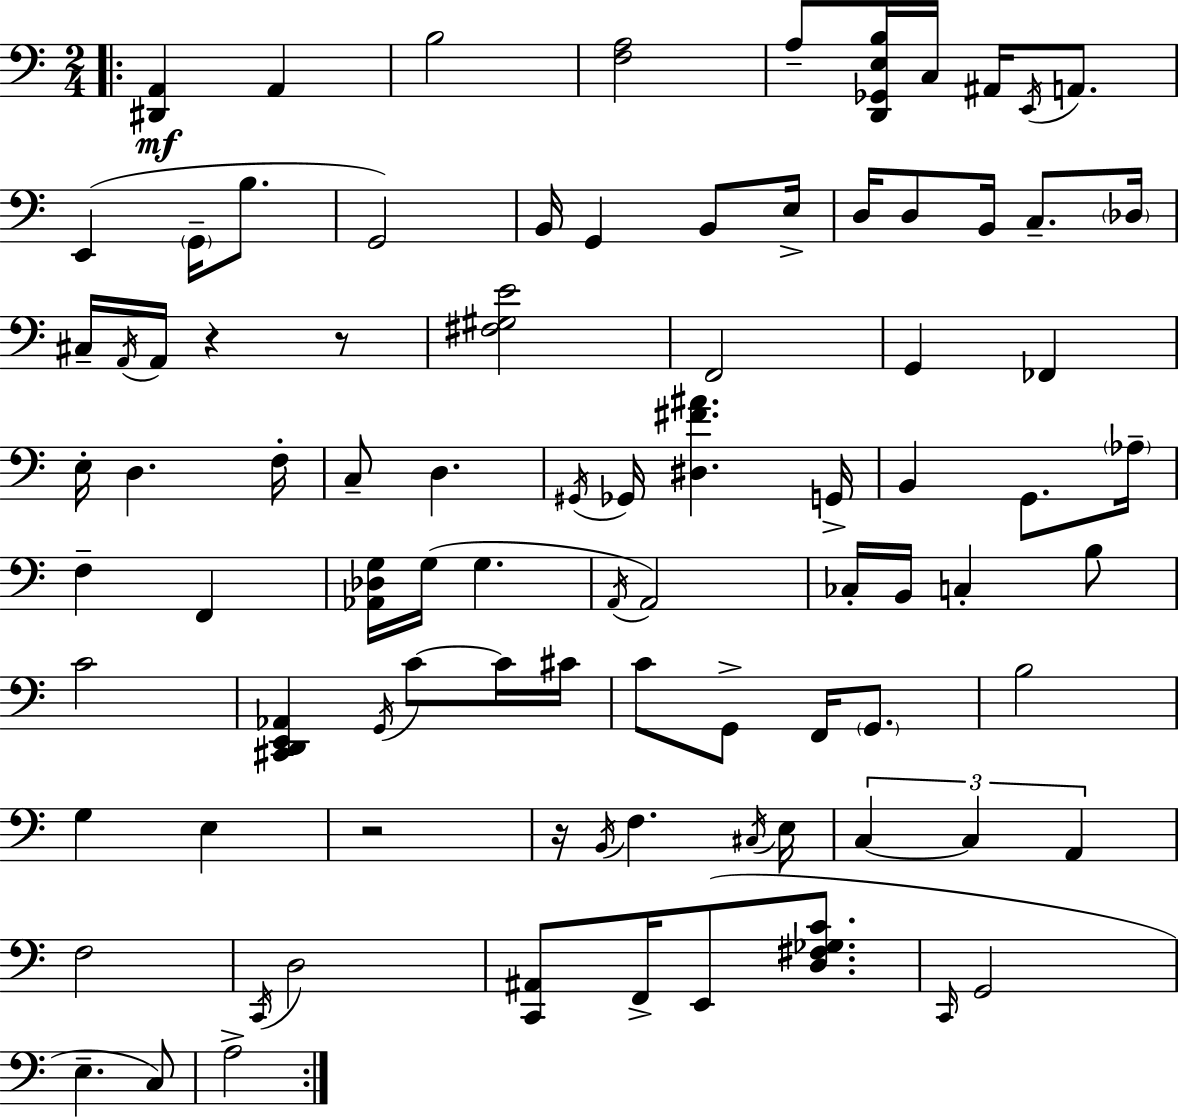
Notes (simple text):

[D#2,A2]/q A2/q B3/h [F3,A3]/h A3/e [D2,Gb2,E3,B3]/s C3/s A#2/s {E2/s} A2/e. E2/q G2/s B3/e. G2/h B2/s G2/q B2/e E3/s D3/s D3/e B2/s C3/e. Db3/s C#3/s {A2/s} A2/s R/q R/e [F#3,G#3,E4]/h F2/h G2/q Fb2/q E3/s D3/q. F3/s C3/e D3/q. {G#2/s} Gb2/s [D#3,F#4,A#4]/q. G2/s B2/q G2/e. Ab3/s F3/q F2/q [Ab2,Db3,G3]/s G3/s G3/q. {A2/s} A2/h Cb3/s B2/s C3/q B3/e C4/h [C#2,D2,E2,Ab2]/q {G2/s} C4/e C4/s C#4/s C4/e G2/e F2/s G2/e. B3/h G3/q E3/q R/h R/s {B2/s} F3/q. {C#3/s} E3/s 3(C3/q C3/q A2/q) F3/h {C2/s} D3/h [C2,A#2]/e F2/s E2/e [D3,F#3,Gb3,C4]/e. {C2/s} G2/h E3/q. C3/e A3/h